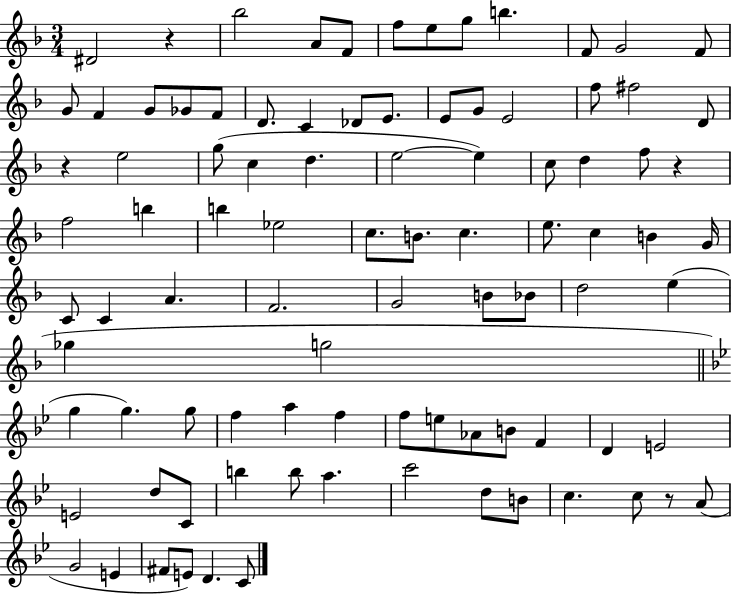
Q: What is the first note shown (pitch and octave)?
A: D#4